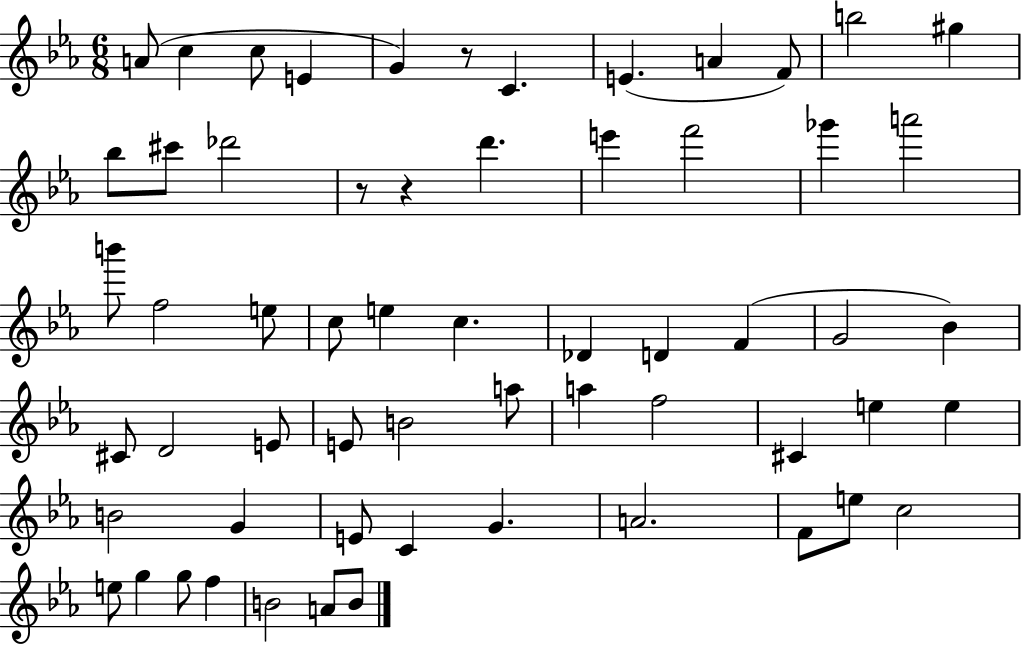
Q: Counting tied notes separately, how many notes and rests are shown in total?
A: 60